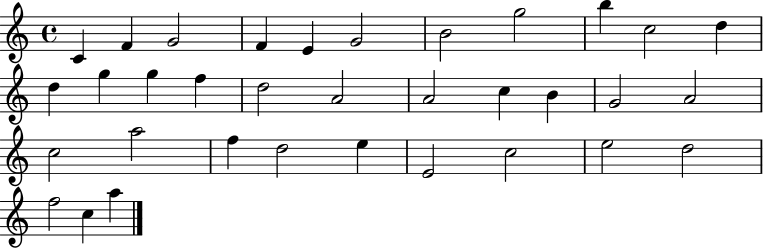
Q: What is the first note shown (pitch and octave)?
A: C4